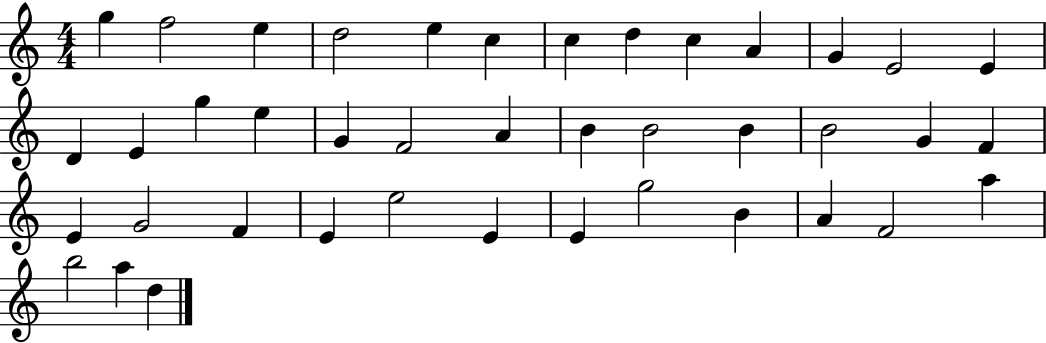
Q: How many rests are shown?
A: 0